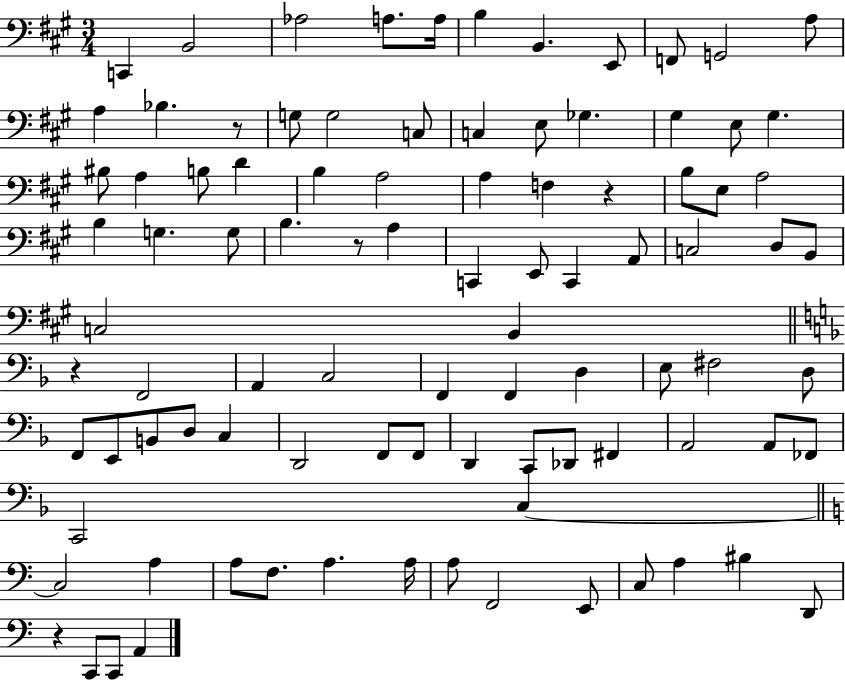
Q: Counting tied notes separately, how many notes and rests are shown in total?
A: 94